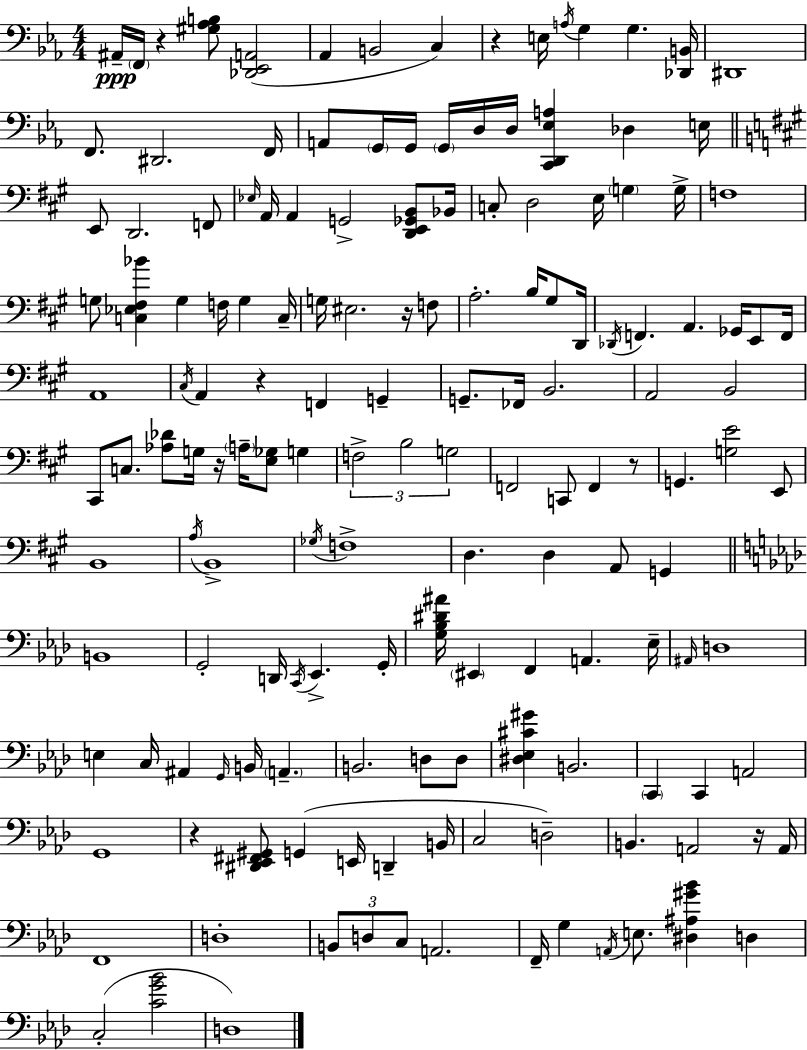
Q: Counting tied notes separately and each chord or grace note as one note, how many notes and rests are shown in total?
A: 155